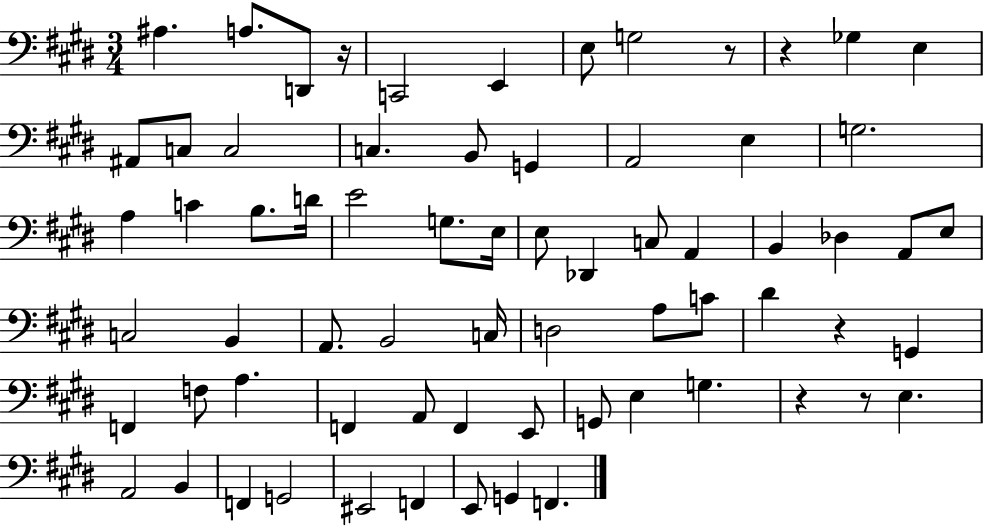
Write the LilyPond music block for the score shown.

{
  \clef bass
  \numericTimeSignature
  \time 3/4
  \key e \major
  ais4. a8. d,8 r16 | c,2 e,4 | e8 g2 r8 | r4 ges4 e4 | \break ais,8 c8 c2 | c4. b,8 g,4 | a,2 e4 | g2. | \break a4 c'4 b8. d'16 | e'2 g8. e16 | e8 des,4 c8 a,4 | b,4 des4 a,8 e8 | \break c2 b,4 | a,8. b,2 c16 | d2 a8 c'8 | dis'4 r4 g,4 | \break f,4 f8 a4. | f,4 a,8 f,4 e,8 | g,8 e4 g4. | r4 r8 e4. | \break a,2 b,4 | f,4 g,2 | eis,2 f,4 | e,8 g,4 f,4. | \break \bar "|."
}